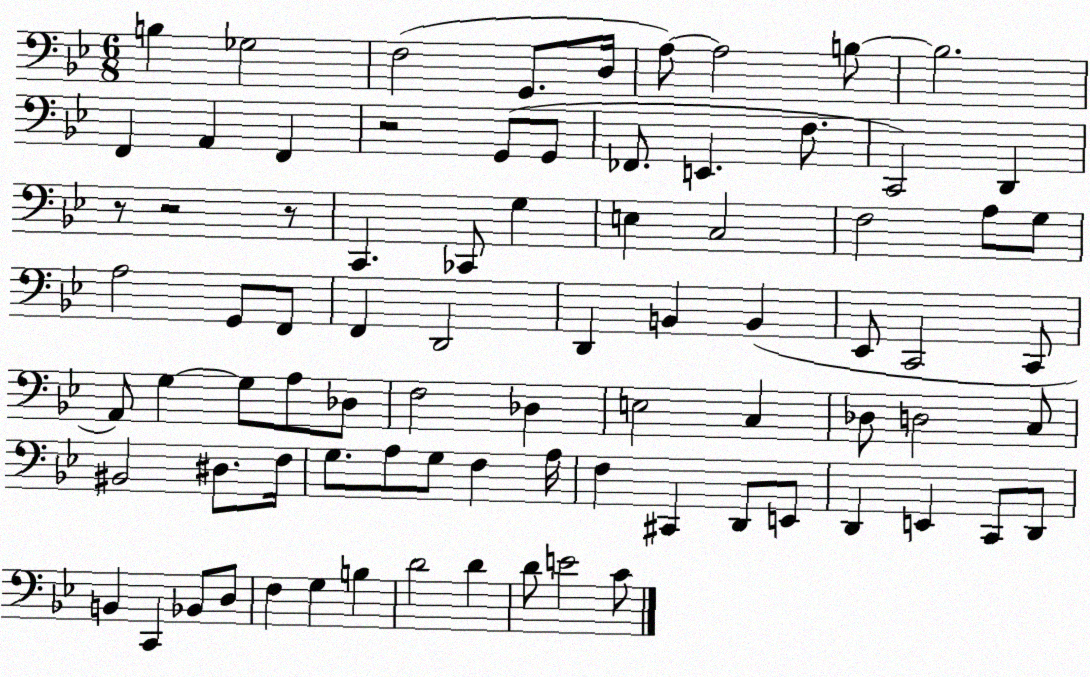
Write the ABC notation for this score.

X:1
T:
M:6/8
L:1/8
K:Bb clef=bass
=B,2 _G,4 | (F,4 G,,3/2 D,/2 | A,-) A,4 =B,- | =B,6 |
F,,2 A,,2 F,,2 | z4 (G,, G,, | _F,,3/2 =E,,3 =F,3/2 | C,,4) D,,2 |
z z4 z | C,,3 _C,, G,2 | =E,2 C,4 | F,4 A, G, |
A,4 G,, F,, | F,,2 D,,4 | D,,2 =B,,2 (=B,,2 | E,, C,,4 C,, |
A,,) G,2- G, A, _D, | F,4 _D,2 | =E,4 C,2 | _D, =D,4 C, |
^B,,4 ^D,3/2 F,/2 | G,3/2 A, G, F,2 A,/2 | F,2 ^C,,2 D,, =E,, | D,,2 =E,,2 C,, D,, |
=B,,2 C,,2 _B,, D, | F,2 G,2 =B,2 | D4 D2 | D =E4 C |]